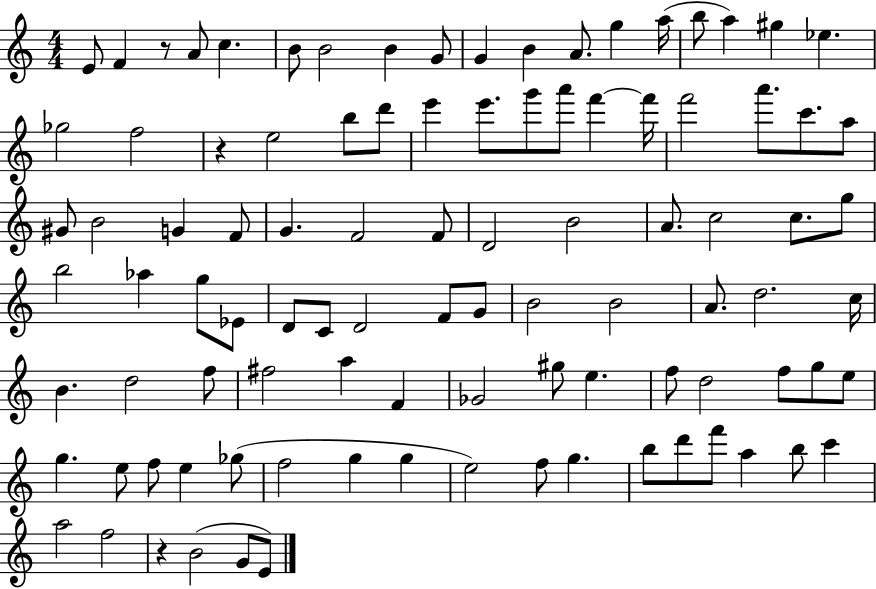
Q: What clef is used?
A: treble